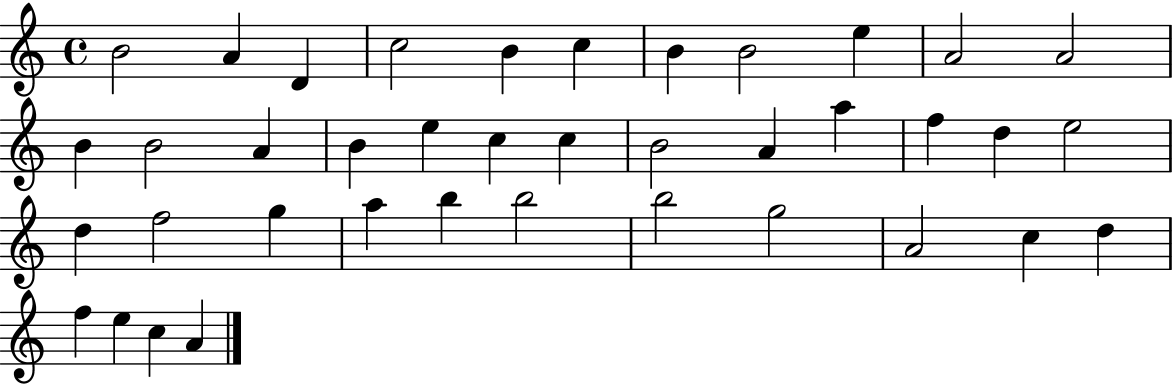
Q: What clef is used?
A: treble